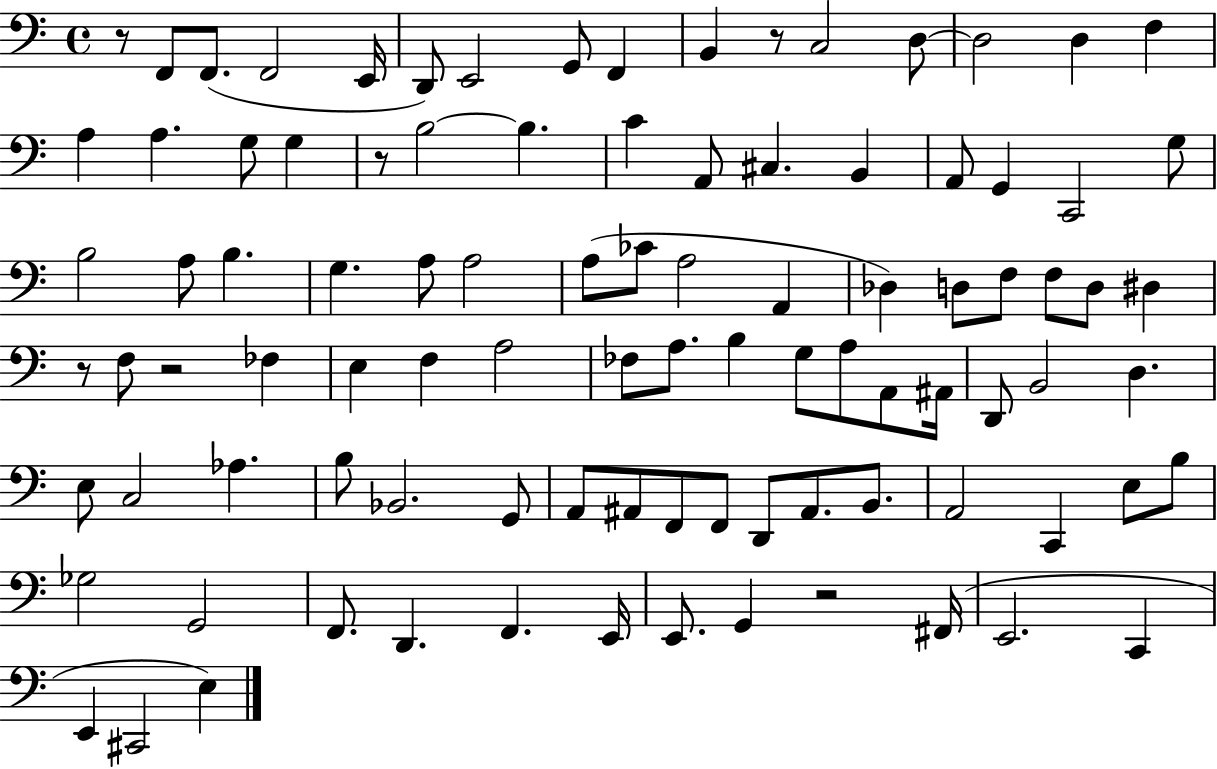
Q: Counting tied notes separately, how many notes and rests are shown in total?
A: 96